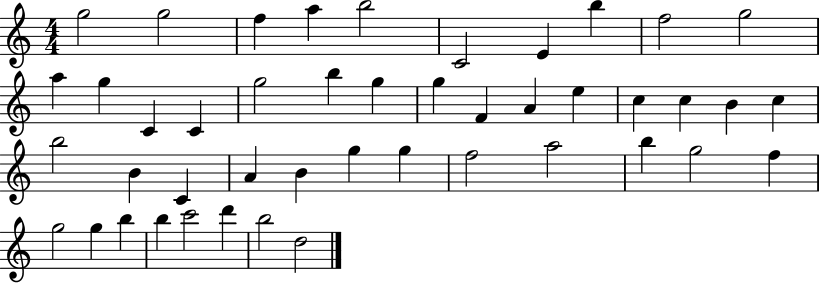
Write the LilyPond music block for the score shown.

{
  \clef treble
  \numericTimeSignature
  \time 4/4
  \key c \major
  g''2 g''2 | f''4 a''4 b''2 | c'2 e'4 b''4 | f''2 g''2 | \break a''4 g''4 c'4 c'4 | g''2 b''4 g''4 | g''4 f'4 a'4 e''4 | c''4 c''4 b'4 c''4 | \break b''2 b'4 c'4 | a'4 b'4 g''4 g''4 | f''2 a''2 | b''4 g''2 f''4 | \break g''2 g''4 b''4 | b''4 c'''2 d'''4 | b''2 d''2 | \bar "|."
}